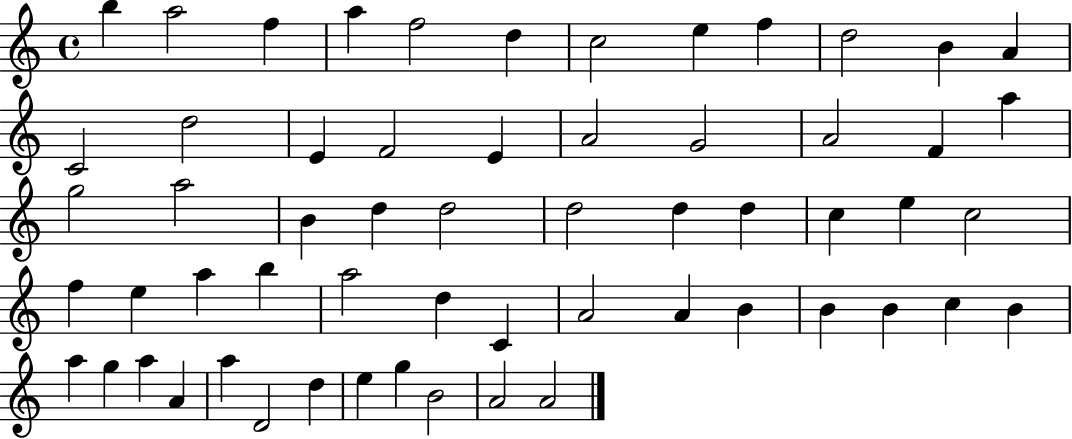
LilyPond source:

{
  \clef treble
  \time 4/4
  \defaultTimeSignature
  \key c \major
  b''4 a''2 f''4 | a''4 f''2 d''4 | c''2 e''4 f''4 | d''2 b'4 a'4 | \break c'2 d''2 | e'4 f'2 e'4 | a'2 g'2 | a'2 f'4 a''4 | \break g''2 a''2 | b'4 d''4 d''2 | d''2 d''4 d''4 | c''4 e''4 c''2 | \break f''4 e''4 a''4 b''4 | a''2 d''4 c'4 | a'2 a'4 b'4 | b'4 b'4 c''4 b'4 | \break a''4 g''4 a''4 a'4 | a''4 d'2 d''4 | e''4 g''4 b'2 | a'2 a'2 | \break \bar "|."
}